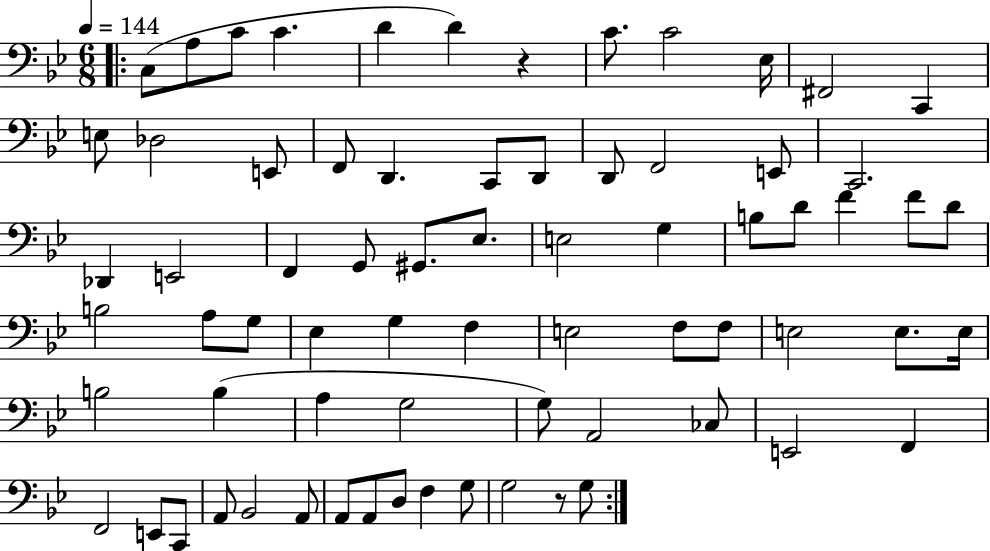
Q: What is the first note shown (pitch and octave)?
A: C3